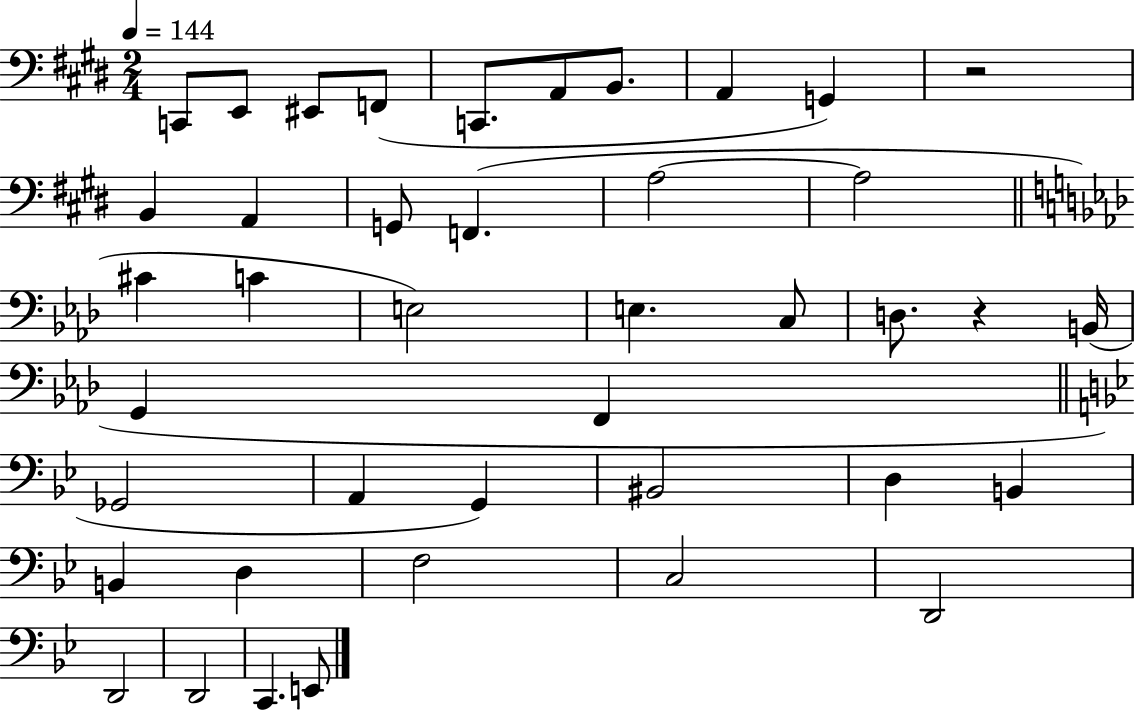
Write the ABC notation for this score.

X:1
T:
M:2/4
L:1/8
Q:1/4=144
K:E clef=bass
=C,, E,, ^E,, (=F,, | =C,,3/2 A,, B,,3/2 | A,,2 =G,,2) | z4 |
B,,2 A,,2 | =G,, (=F,,3 | A,4- | A,4 ||
K:Ab clef=bass
^C2 =C2 | =E,4) | =E,3 C, | =D,3/2 z2 (=B,,/2 |
G,,2 F,,2 ||
K:Bb clef=bass
_G,,4 | A,,2 G,,2) | ^B,,4 | D,2 =B,,2 |
=B,,2 D,2 | F,4 | C,4 | D,,4 |
D,,4 | D,,4 | C,,3 =E,, |]